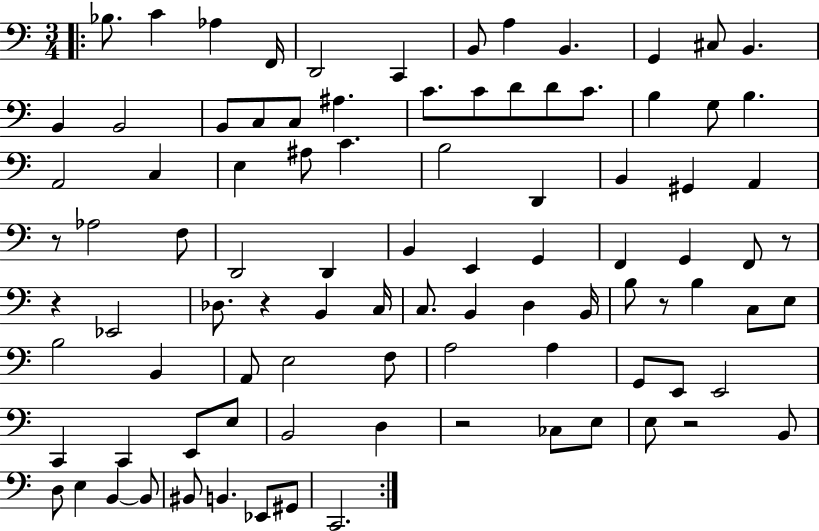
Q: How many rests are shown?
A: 7